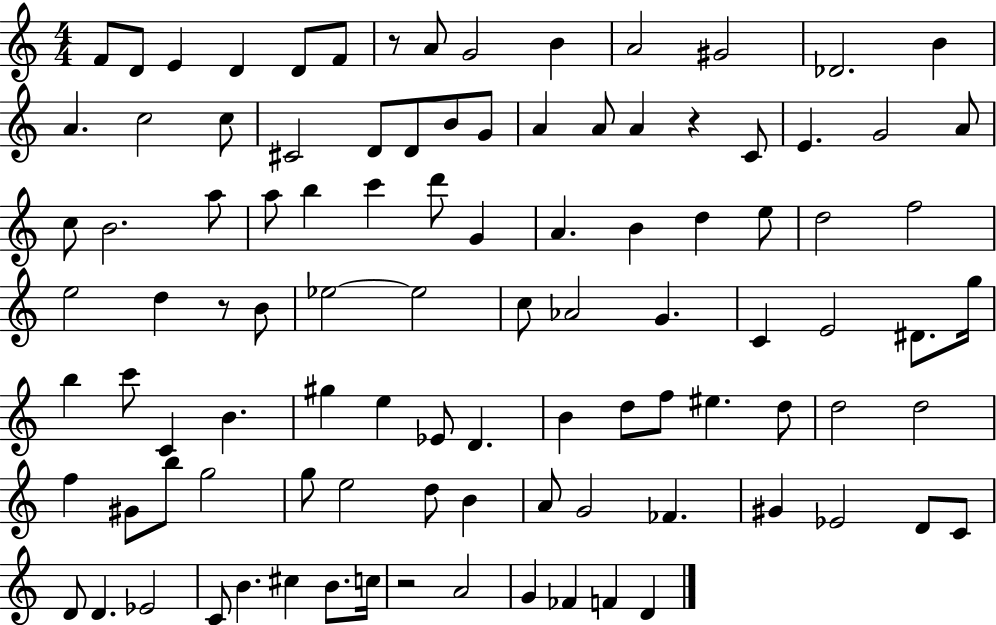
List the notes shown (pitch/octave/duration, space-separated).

F4/e D4/e E4/q D4/q D4/e F4/e R/e A4/e G4/h B4/q A4/h G#4/h Db4/h. B4/q A4/q. C5/h C5/e C#4/h D4/e D4/e B4/e G4/e A4/q A4/e A4/q R/q C4/e E4/q. G4/h A4/e C5/e B4/h. A5/e A5/e B5/q C6/q D6/e G4/q A4/q. B4/q D5/q E5/e D5/h F5/h E5/h D5/q R/e B4/e Eb5/h Eb5/h C5/e Ab4/h G4/q. C4/q E4/h D#4/e. G5/s B5/q C6/e C4/q B4/q. G#5/q E5/q Eb4/e D4/q. B4/q D5/e F5/e E#5/q. D5/e D5/h D5/h F5/q G#4/e B5/e G5/h G5/e E5/h D5/e B4/q A4/e G4/h Fb4/q. G#4/q Eb4/h D4/e C4/e D4/e D4/q. Eb4/h C4/e B4/q. C#5/q B4/e. C5/s R/h A4/h G4/q Fb4/q F4/q D4/q